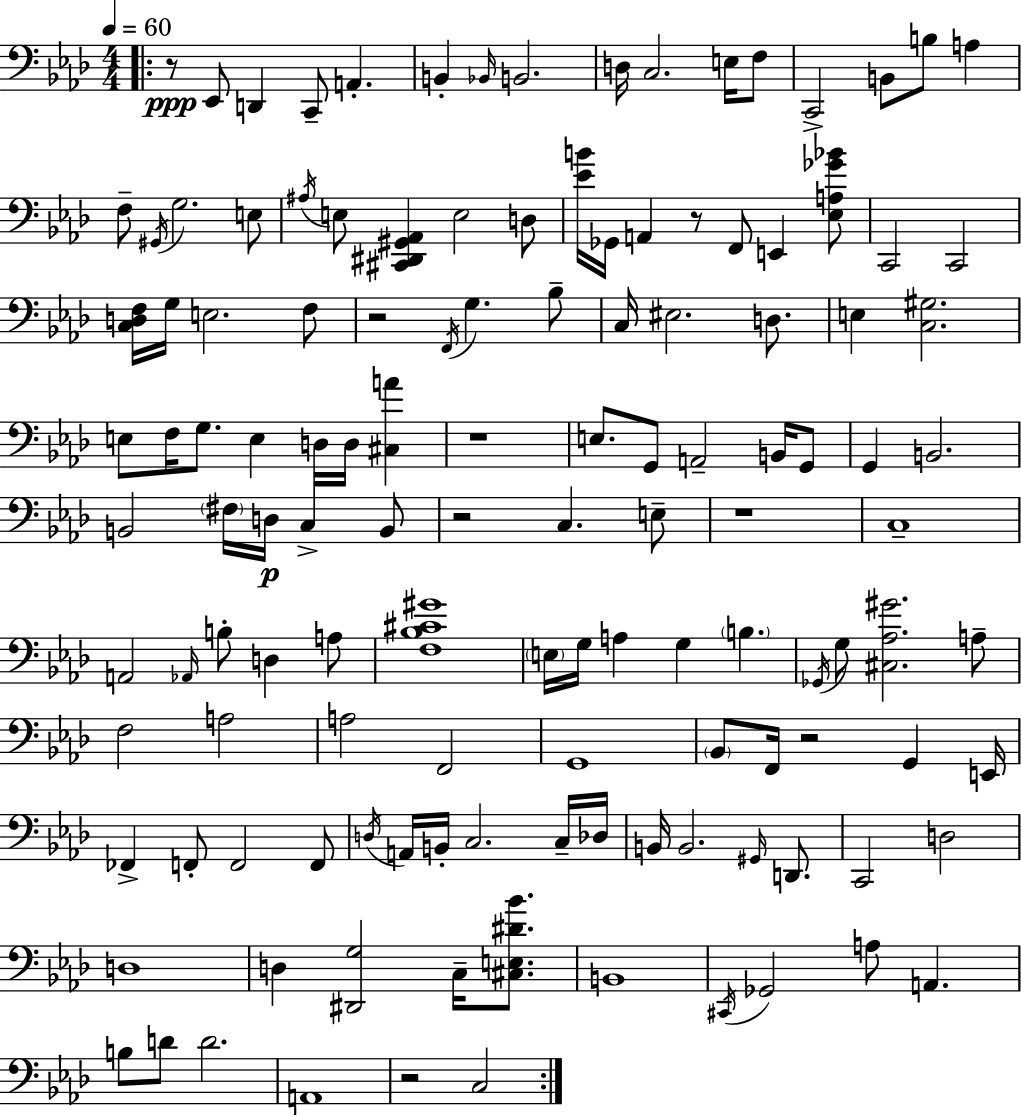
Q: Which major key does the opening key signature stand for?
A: Ab major